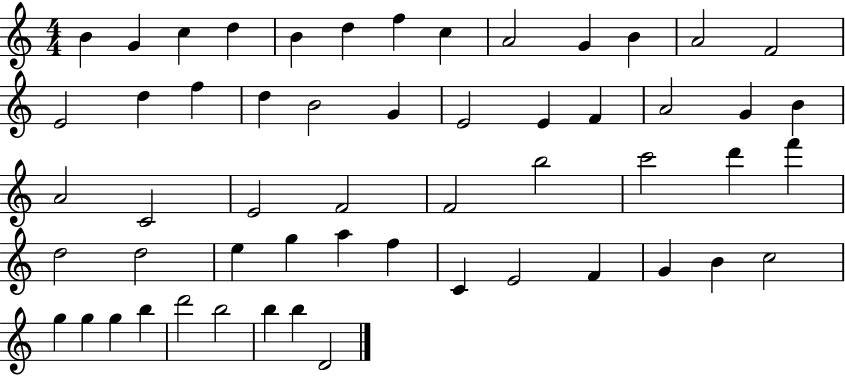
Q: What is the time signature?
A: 4/4